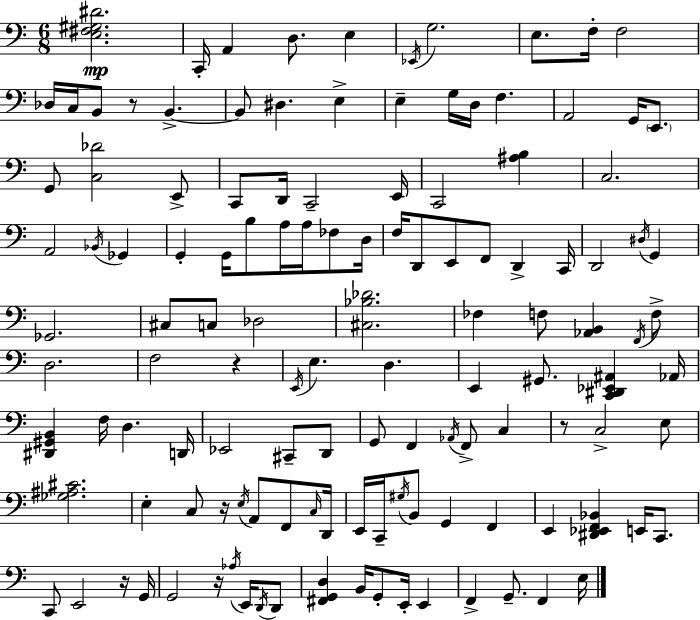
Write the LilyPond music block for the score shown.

{
  \clef bass
  \numericTimeSignature
  \time 6/8
  \key c \major
  <e fis gis dis'>2.\mp | c,16-. a,4 d8. e4 | \acciaccatura { ees,16 } g2. | e8. f16-. f2 | \break des16 c16 b,8 r8 b,4.->~ | b,8 dis4. e4-> | e4-- g16 d16 f4. | a,2 g,16 \parenthesize e,8. | \break g,8 <c des'>2 e,8-> | c,8 d,16 c,2-- e,16 | c,2 <ais b>4 | c2. | \break a,2 \acciaccatura { bes,16 } ges,4 | g,4-. g,16 b8 a16 a16 fes8 d16 | f16 d,8 e,8 f,8 d,4-> c,16 | d,2 \acciaccatura { dis16 } g,4 | \break ges,2. | cis8 c8 des2 | <cis bes des'>2. | fes4 f8 <aes, b,>4 \acciaccatura { f,16 } f8-> | \break d2. | f2 r4 | \acciaccatura { e,16 } e4. d4. | e,4 gis,8. <c, dis, ees, ais,>4 aes,16 | \break <dis, gis, b,>4 f16 d4. d,16 | ees,2 cis,8-- d,8 | g,8 f,4 \acciaccatura { aes,16 } f,8-> c4 | r8 c2-> e8 | \break <ges ais cis'>2. | e4-. c8 r16 \acciaccatura { e16 } a,8 f,8 \grace { c16 } d,16 | e,16 c,16-- \acciaccatura { gis16 } b,8 g,4 f,4 | e,4 <dis, ees, f, bes,>4 e,16 c,8. | \break c,8 e,2 r16 g,16 | g,2 r16 \acciaccatura { aes16 } e,16 \acciaccatura { d,16 } d,8 | <fis, g, d>4 b,16 g,8-. e,16-. e,4 | f,4-> g,8.-- f,4 e16 | \break \bar "|."
}